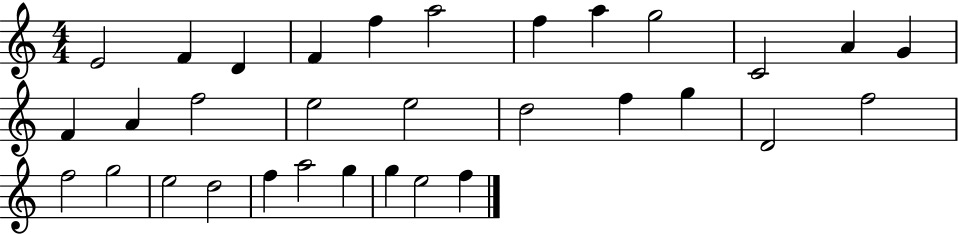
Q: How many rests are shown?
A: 0